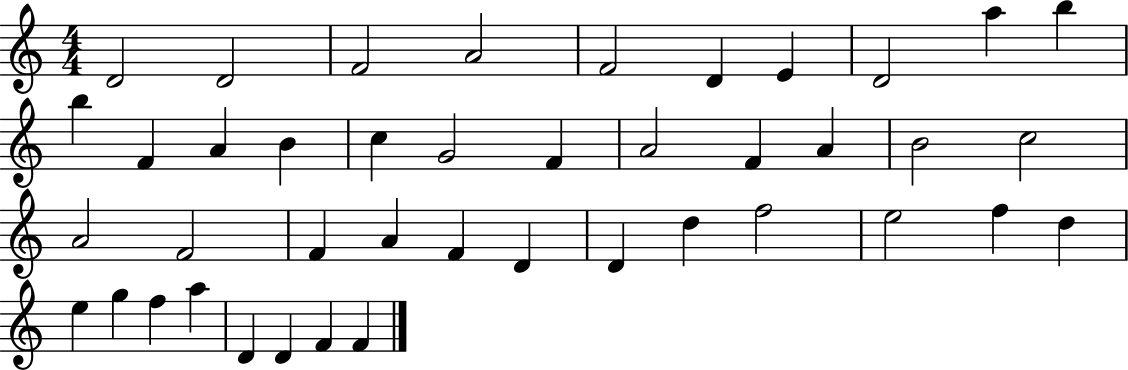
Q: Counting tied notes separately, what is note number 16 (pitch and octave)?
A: G4